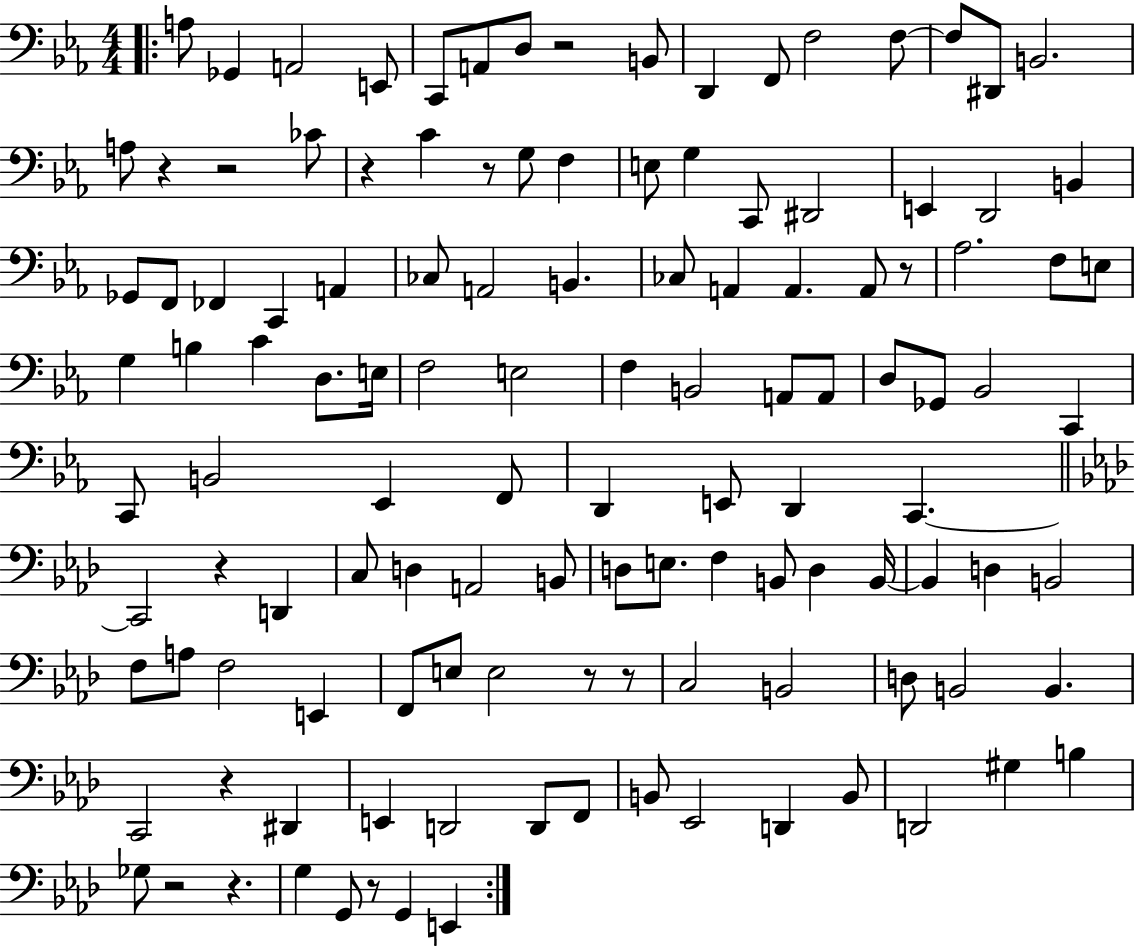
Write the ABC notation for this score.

X:1
T:
M:4/4
L:1/8
K:Eb clef=bass
|: =A, _G,,2 =A,,4 =E,, | C,, =A,, D, z4 =B,, | D,,2 F,, F,4 F,- | F, ^D,, =B,,6 |
=A, z2 z4 _C | z2 C2 z G, F,2 | =E, G,2 C,, ^D,,4 | =E,,2 D,,4 =B,,2 |
_G,, F,, _F,,2 C,,2 =A,,2 | _C, =A,,4 =B,,3 | _C, =A,,2 =A,,3 =A,, z | A,6 F, =E, |
G,2 =B,2 C2 D,3/2 =E,/2 | F,4 =E,4 | F,2 =B,,4 =A,, =A,, | D, _G,, B,,4 C,,2 |
C,, =B,,4 E,,2 F,, | D,,2 =E,, D,,2 C,,3- ||
K:Fm clef=bass
C,,4 z2 =D,,2 | C, =D,2 =A,,4 =B,, | =D, =E,3/2 F,2 =B,, =D,2 =B,,/2- | =B,,2 =D,2 =B,,4 |
F, =A, F,4 =E,,2 | F,, =E, =E,4 z z | C,4 =B,,4 | =D, =B,,4 =B,,3 |
C,,4 z2 ^D,,2 | =E,,2 =D,,4 =D,, F,, | =B,, E,,4 =D,,2 =B,, | =D,,4 ^G,2 =B,2 |
_G, z4 z3 | G,2 G,, z G,,2 =E,,2 :|